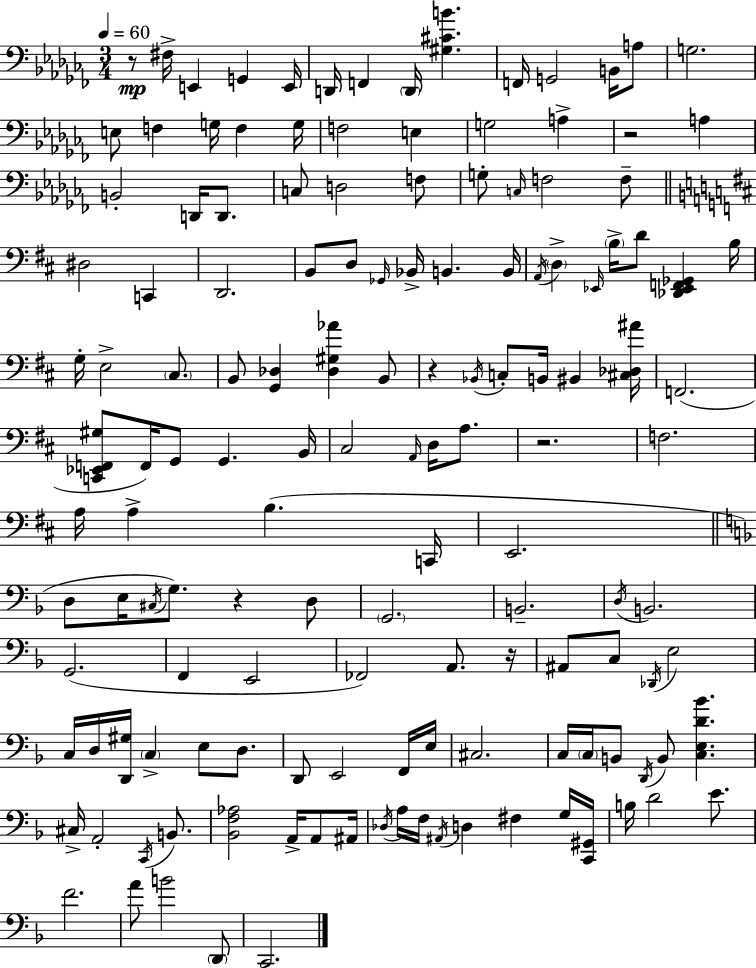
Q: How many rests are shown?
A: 6